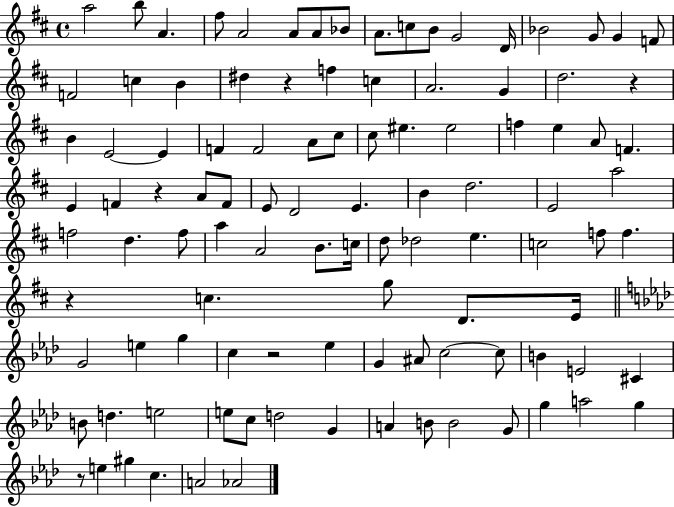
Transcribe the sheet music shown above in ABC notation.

X:1
T:
M:C
L:1/8
K:D
a4 b A3 | f A4 A A _B | A3/2 =c B G4 D/2 | _B4 G G2 =F |
=F4 =c2 B2 | ^d2 z2 =f2 =c2 | A6 G2 | d6 z2 |
B2 E4- E2 | =F2 =F4 A c | c ^e3 ^e4 | =f2 e2 A =F3 |
E2 =F2 z2 A =F | E D4 E3 | B2 d6 | E4 a4 |
=f4 d3 =f | a2 A4 B3/2 =c/2 | d _d4 e3 | =c4 =f =f3 |
z2 =c3 g D3/2 E/2 ||
K:Fm
G4 =e2 g2 | c2 z4 e2 | G2 ^A c4- c | =B2 =E4 ^C2 |
=B =d3 =e4 | =e c =d4 G2 | =A2 =B =B4 G | g2 =a4 g2 |
z =e2 ^g2 c3 | =A4 _A4 |]